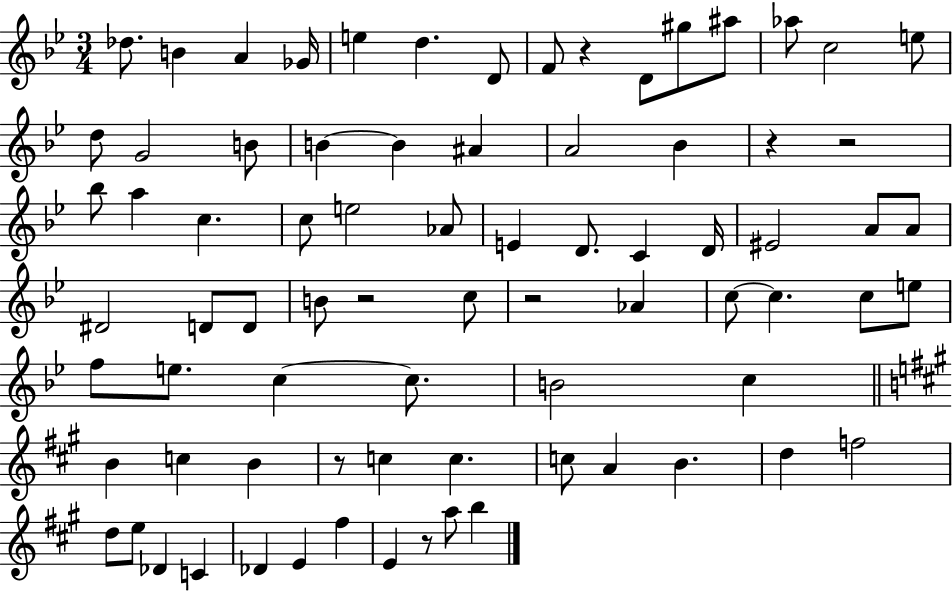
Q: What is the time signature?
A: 3/4